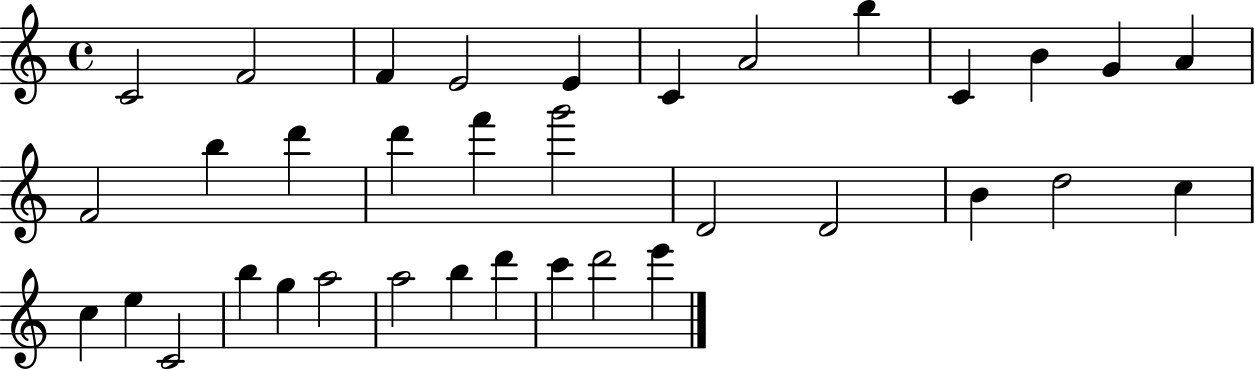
X:1
T:
M:C
L:1/8
K:C
C4 F4 | F2 E4 E2 | C2 A4 b2 | C2 B2 G2 A2 |
F4 b2 d'2 | d'2 f'2 g'4 | D4 D4 | B2 d4 c2 |
c2 e2 C4 | b2 g2 a4 | a4 b2 d'2 | c'2 d'4 e'2 |]